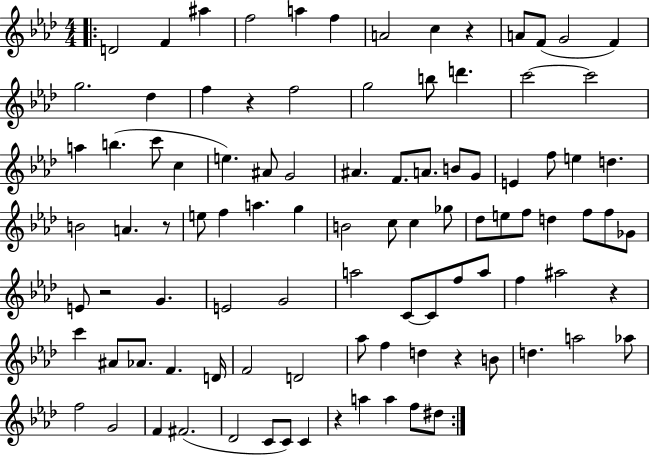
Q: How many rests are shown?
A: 7